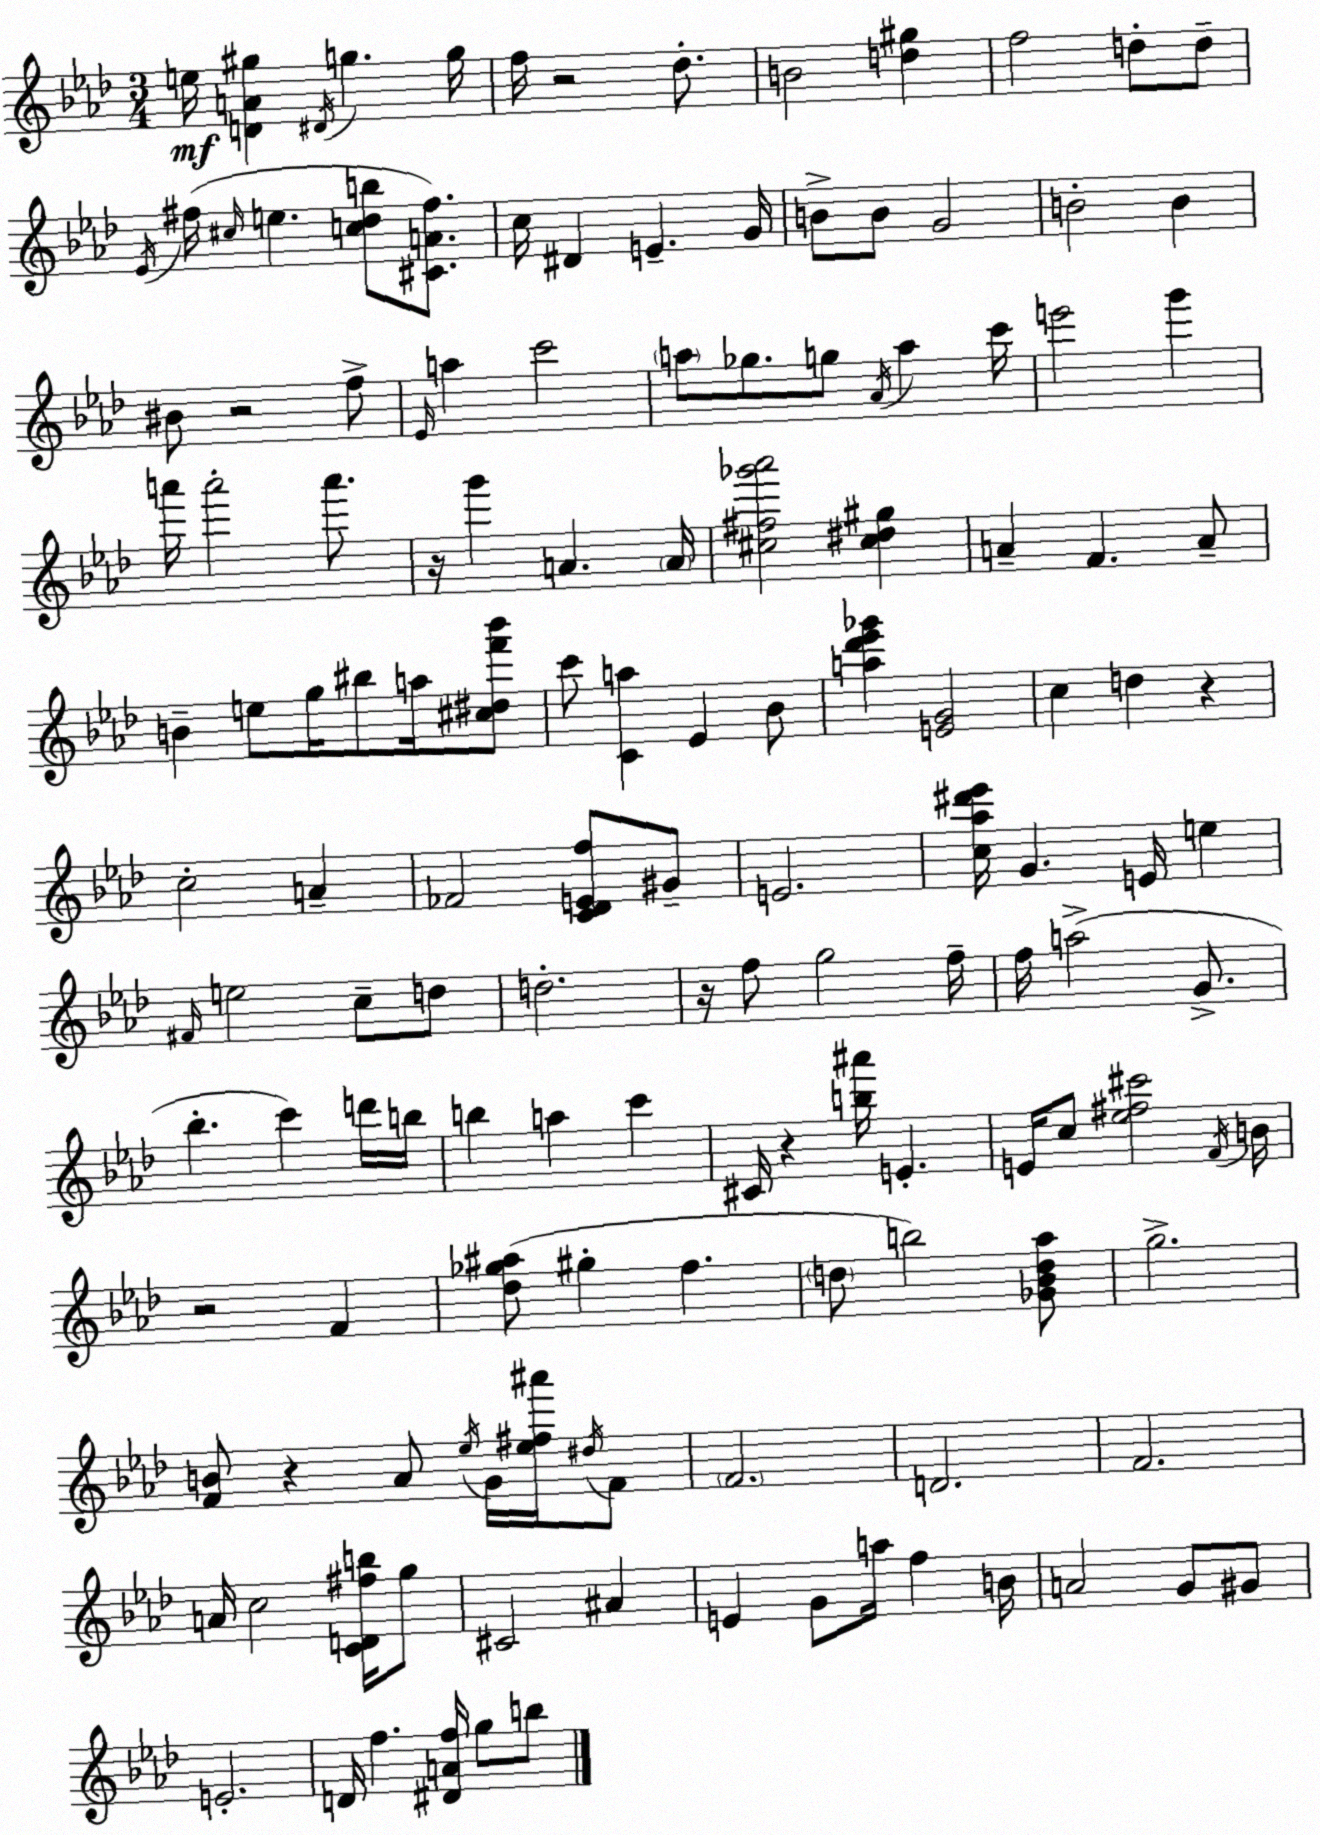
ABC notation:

X:1
T:
M:3/4
L:1/8
K:Ab
!mf!=e/2 [=D=A^g]2 {/^D/2} =g3 =g/2 | f/2 z4 .d3/2 | =B4 [=d^g]2 | f4 .=d !tenuto!=d |
{/E/2} (^f/2 {^c/2} =e3 [=cd=b] [^C=A^f]3/2) | c/2 ^D2 !tenuto!=E3 G/2 | !accent!=B =B G4 | .=B4 =B2 |
^B z4 !accent!f | {E/2} =a2 c'4 | =a _g3/2 =g {/_A/2} =a2 c'/2 | =e'4 g'2 |
=a'/2 .=a'4 =a'3/2 | z/2 g'2 =A3 =A/2 | [^c^f_g'a']4 [^c^d^g]2 | !tenuto!=A2 F3 !tenuto!=A |
!tenuto!=B2 =e g/2 ^b =a/2 [^c^df'_b'] | c' [C=a]2 E2 B | [=ad'e'_g']2 [=E=G]4 | c2 =d2 z2 |
.c4 !tenuto!=A2 | _F4 [CD=E=f] !tenuto!^G | =E6 | [ca^d'e']/2 G3 =E/2 =e2 |
{^F/2} =e4 !tenuto!c =d | .=d6 | z/2 f g4 !tenuto!f/2 | f/2 (!accent!=a4 !accent!G3/2 |
.b3 c'2) =d'/2 =b/2 | =b2 =a2 c'2 | ^C/2 z2 [=b^a']/2 .=E3 | =E/2 c [_e^f^c']4 {/=F/2} =B/2 |
z4 F2 | ([d_g^a] .^g2 f3 | =d =b4) [_G_B=da] | !accent!g6 |
[F=B] z2 A {/e/2} G/2 [e^f^a']/2 {/^d/2} =F | F6 | =D6 | F6 |
=A/2 c4 [C=D^f=b]/2 g | ^C4 ^A2 | =E2 G =a/2 f2 =B/2 | =A4 G ^G |
.=E6 | =D/2 f3 [^D=Af]/2 g =b |]